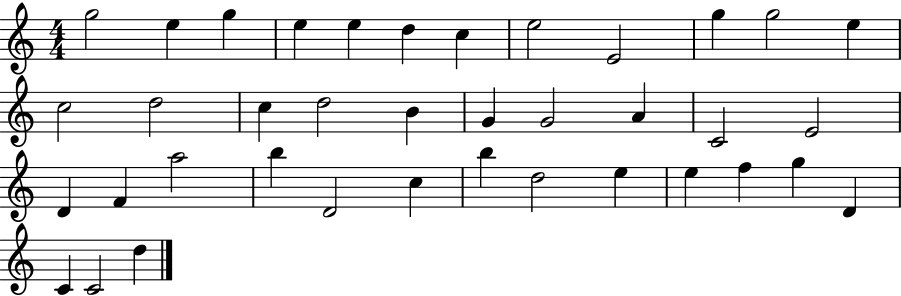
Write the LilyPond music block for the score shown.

{
  \clef treble
  \numericTimeSignature
  \time 4/4
  \key c \major
  g''2 e''4 g''4 | e''4 e''4 d''4 c''4 | e''2 e'2 | g''4 g''2 e''4 | \break c''2 d''2 | c''4 d''2 b'4 | g'4 g'2 a'4 | c'2 e'2 | \break d'4 f'4 a''2 | b''4 d'2 c''4 | b''4 d''2 e''4 | e''4 f''4 g''4 d'4 | \break c'4 c'2 d''4 | \bar "|."
}